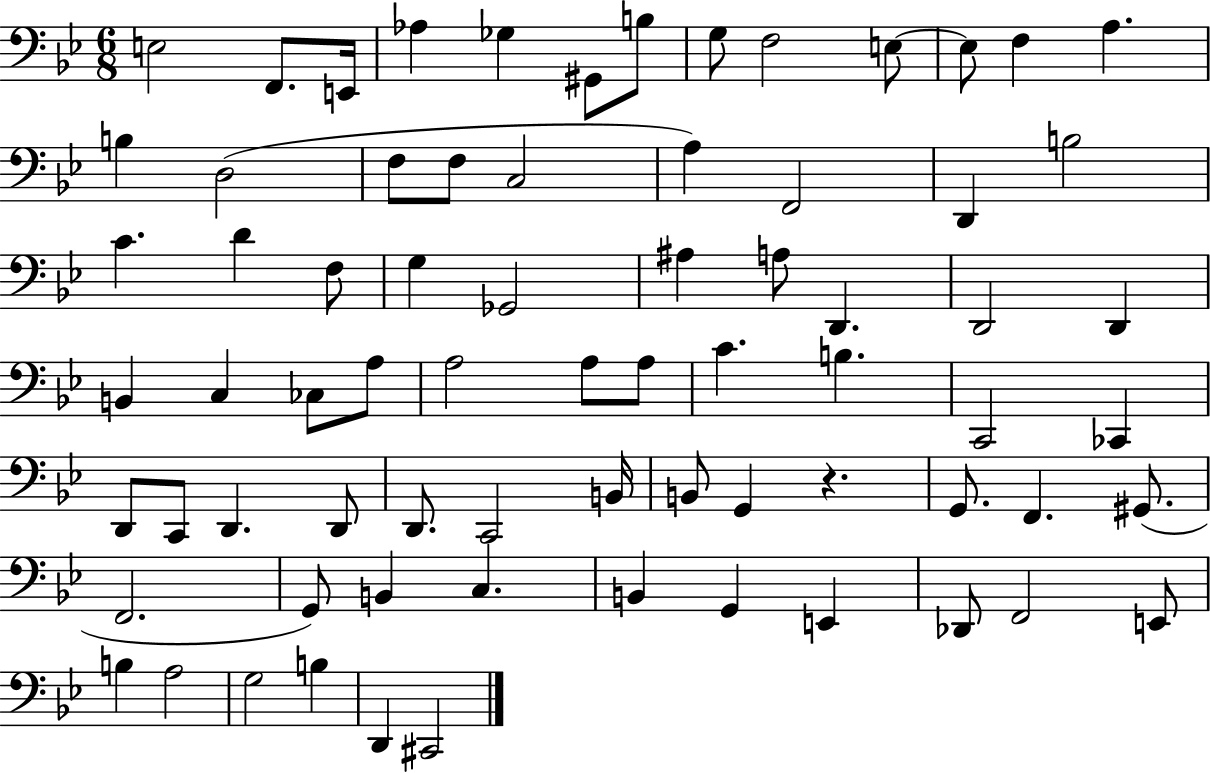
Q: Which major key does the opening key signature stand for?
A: Bb major